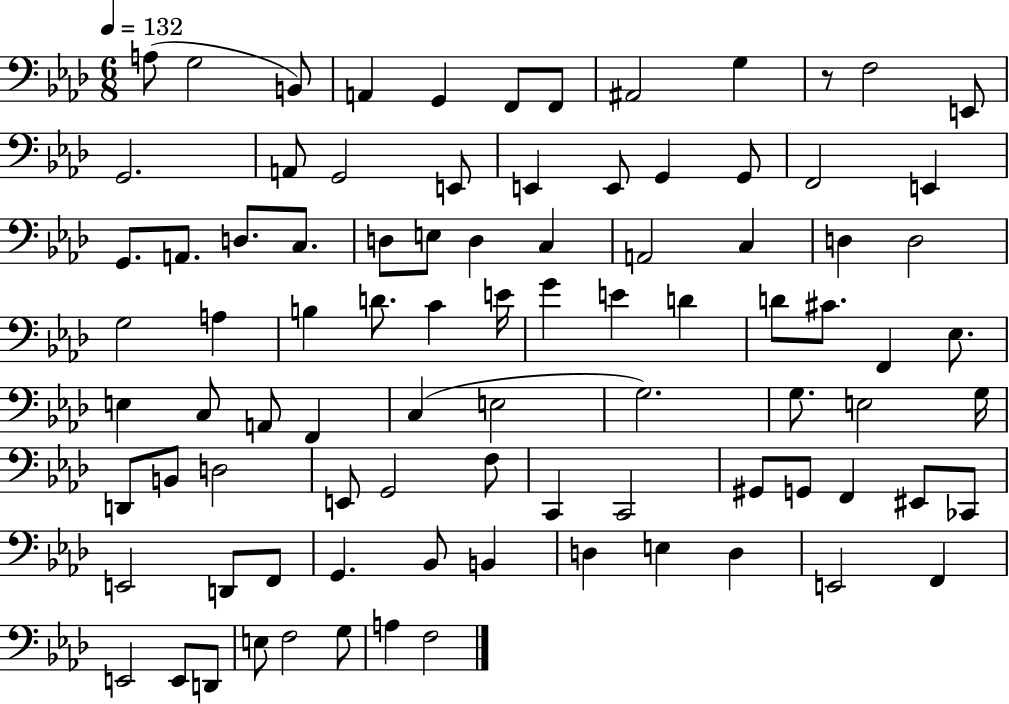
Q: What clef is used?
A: bass